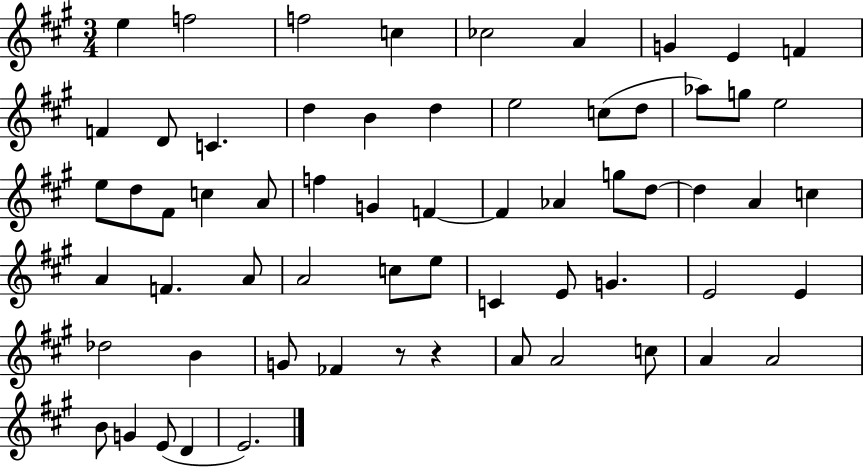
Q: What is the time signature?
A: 3/4